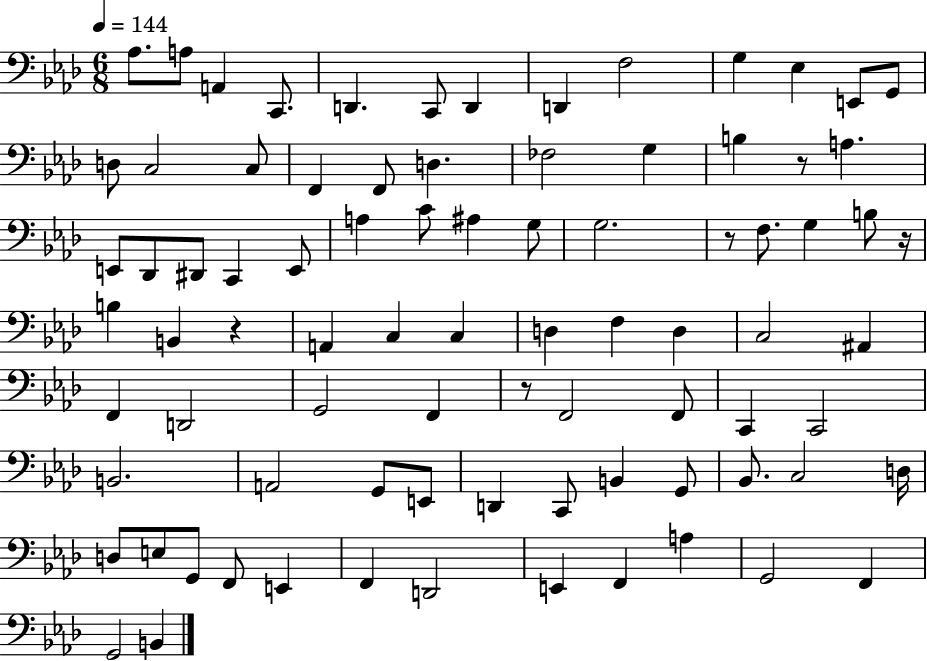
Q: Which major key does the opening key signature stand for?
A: Ab major